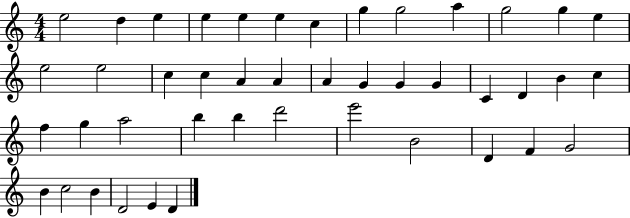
{
  \clef treble
  \numericTimeSignature
  \time 4/4
  \key c \major
  e''2 d''4 e''4 | e''4 e''4 e''4 c''4 | g''4 g''2 a''4 | g''2 g''4 e''4 | \break e''2 e''2 | c''4 c''4 a'4 a'4 | a'4 g'4 g'4 g'4 | c'4 d'4 b'4 c''4 | \break f''4 g''4 a''2 | b''4 b''4 d'''2 | e'''2 b'2 | d'4 f'4 g'2 | \break b'4 c''2 b'4 | d'2 e'4 d'4 | \bar "|."
}